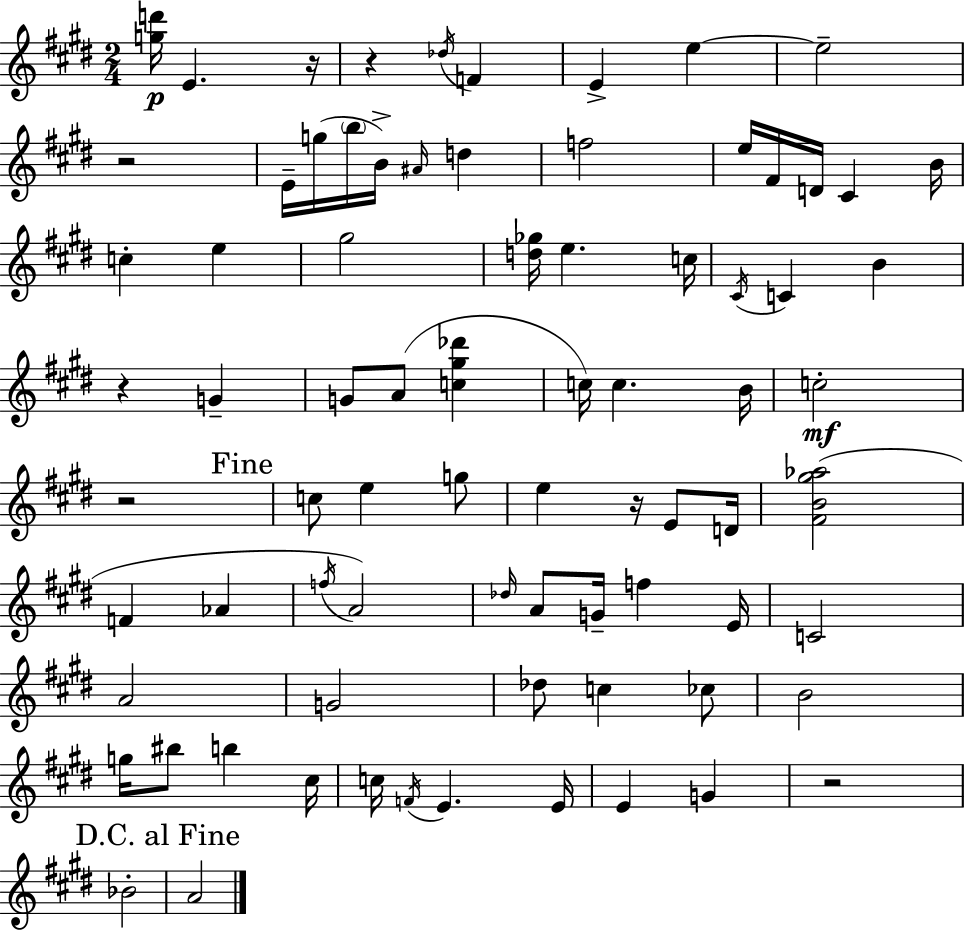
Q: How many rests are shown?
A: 7